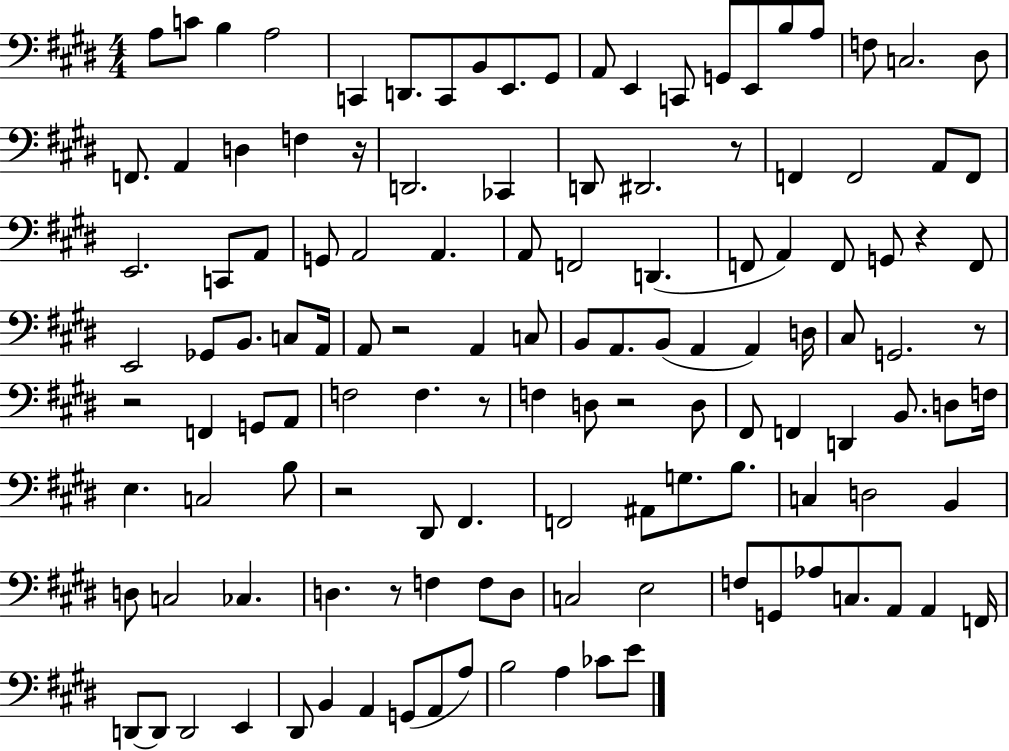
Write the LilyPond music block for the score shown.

{
  \clef bass
  \numericTimeSignature
  \time 4/4
  \key e \major
  a8 c'8 b4 a2 | c,4 d,8. c,8 b,8 e,8. gis,8 | a,8 e,4 c,8 g,8 e,8 b8 a8 | f8 c2. dis8 | \break f,8. a,4 d4 f4 r16 | d,2. ces,4 | d,8 dis,2. r8 | f,4 f,2 a,8 f,8 | \break e,2. c,8 a,8 | g,8 a,2 a,4. | a,8 f,2 d,4.( | f,8 a,4) f,8 g,8 r4 f,8 | \break e,2 ges,8 b,8. c8 a,16 | a,8 r2 a,4 c8 | b,8 a,8. b,8( a,4 a,4) d16 | cis8 g,2. r8 | \break r2 f,4 g,8 a,8 | f2 f4. r8 | f4 d8 r2 d8 | fis,8 f,4 d,4 b,8. d8 f16 | \break e4. c2 b8 | r2 dis,8 fis,4. | f,2 ais,8 g8. b8. | c4 d2 b,4 | \break d8 c2 ces4. | d4. r8 f4 f8 d8 | c2 e2 | f8 g,8 aes8 c8. a,8 a,4 f,16 | \break d,8~ d,8 d,2 e,4 | dis,8 b,4 a,4 g,8( a,8 a8) | b2 a4 ces'8 e'8 | \bar "|."
}